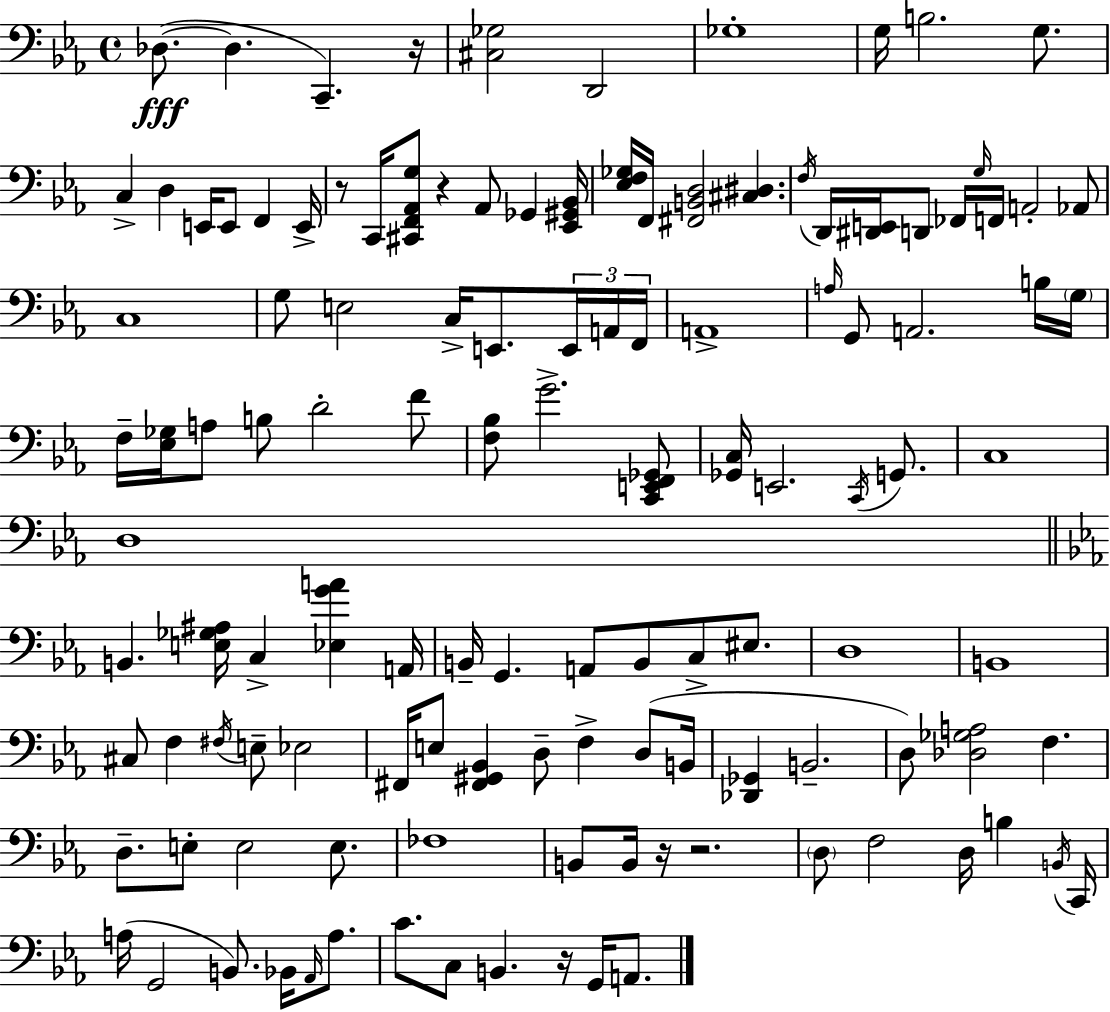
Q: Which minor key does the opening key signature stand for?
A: C minor